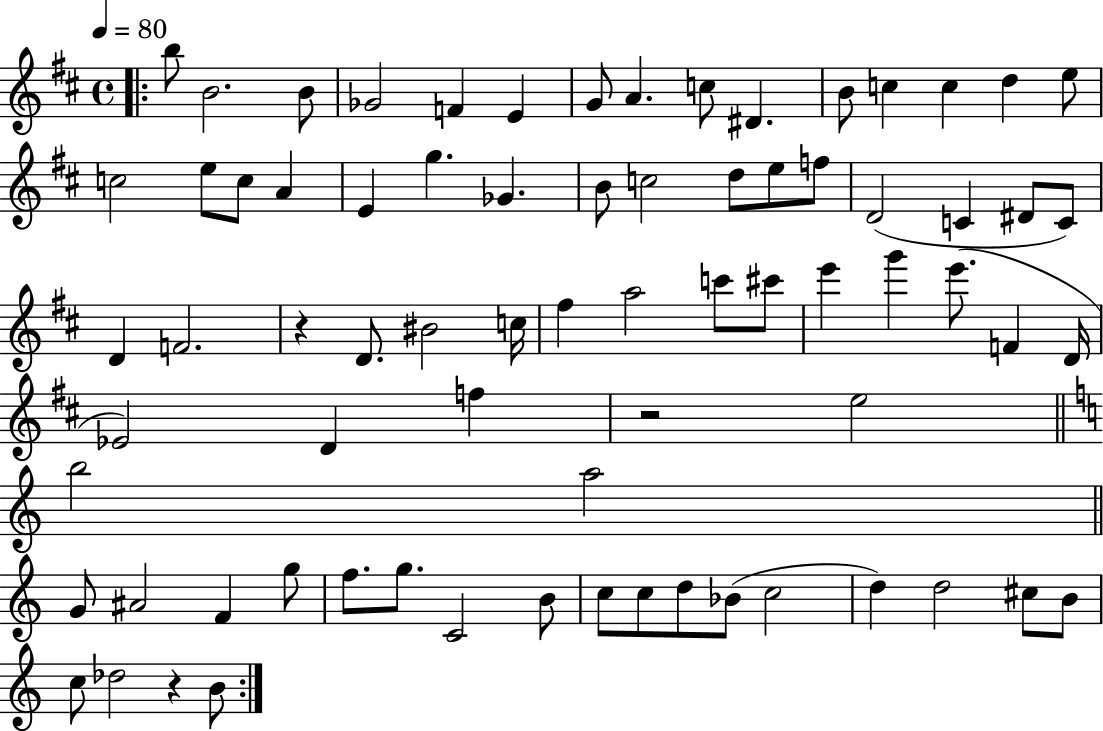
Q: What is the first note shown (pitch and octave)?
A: B5